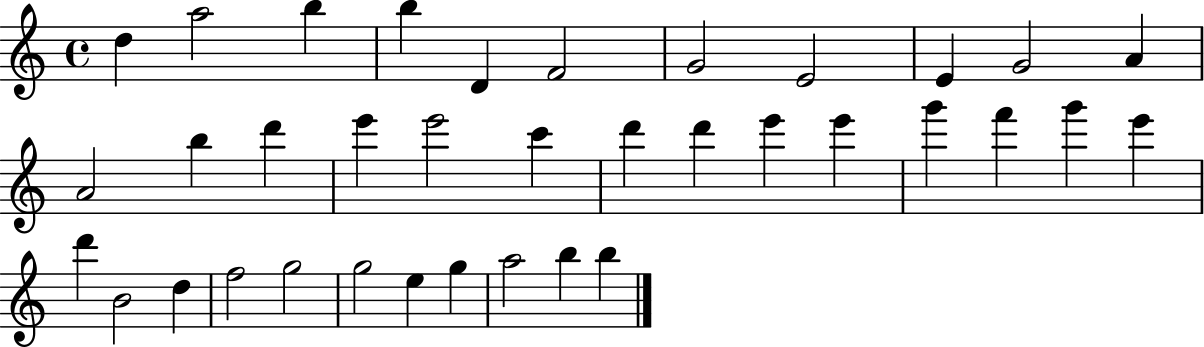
{
  \clef treble
  \time 4/4
  \defaultTimeSignature
  \key c \major
  d''4 a''2 b''4 | b''4 d'4 f'2 | g'2 e'2 | e'4 g'2 a'4 | \break a'2 b''4 d'''4 | e'''4 e'''2 c'''4 | d'''4 d'''4 e'''4 e'''4 | g'''4 f'''4 g'''4 e'''4 | \break d'''4 b'2 d''4 | f''2 g''2 | g''2 e''4 g''4 | a''2 b''4 b''4 | \break \bar "|."
}